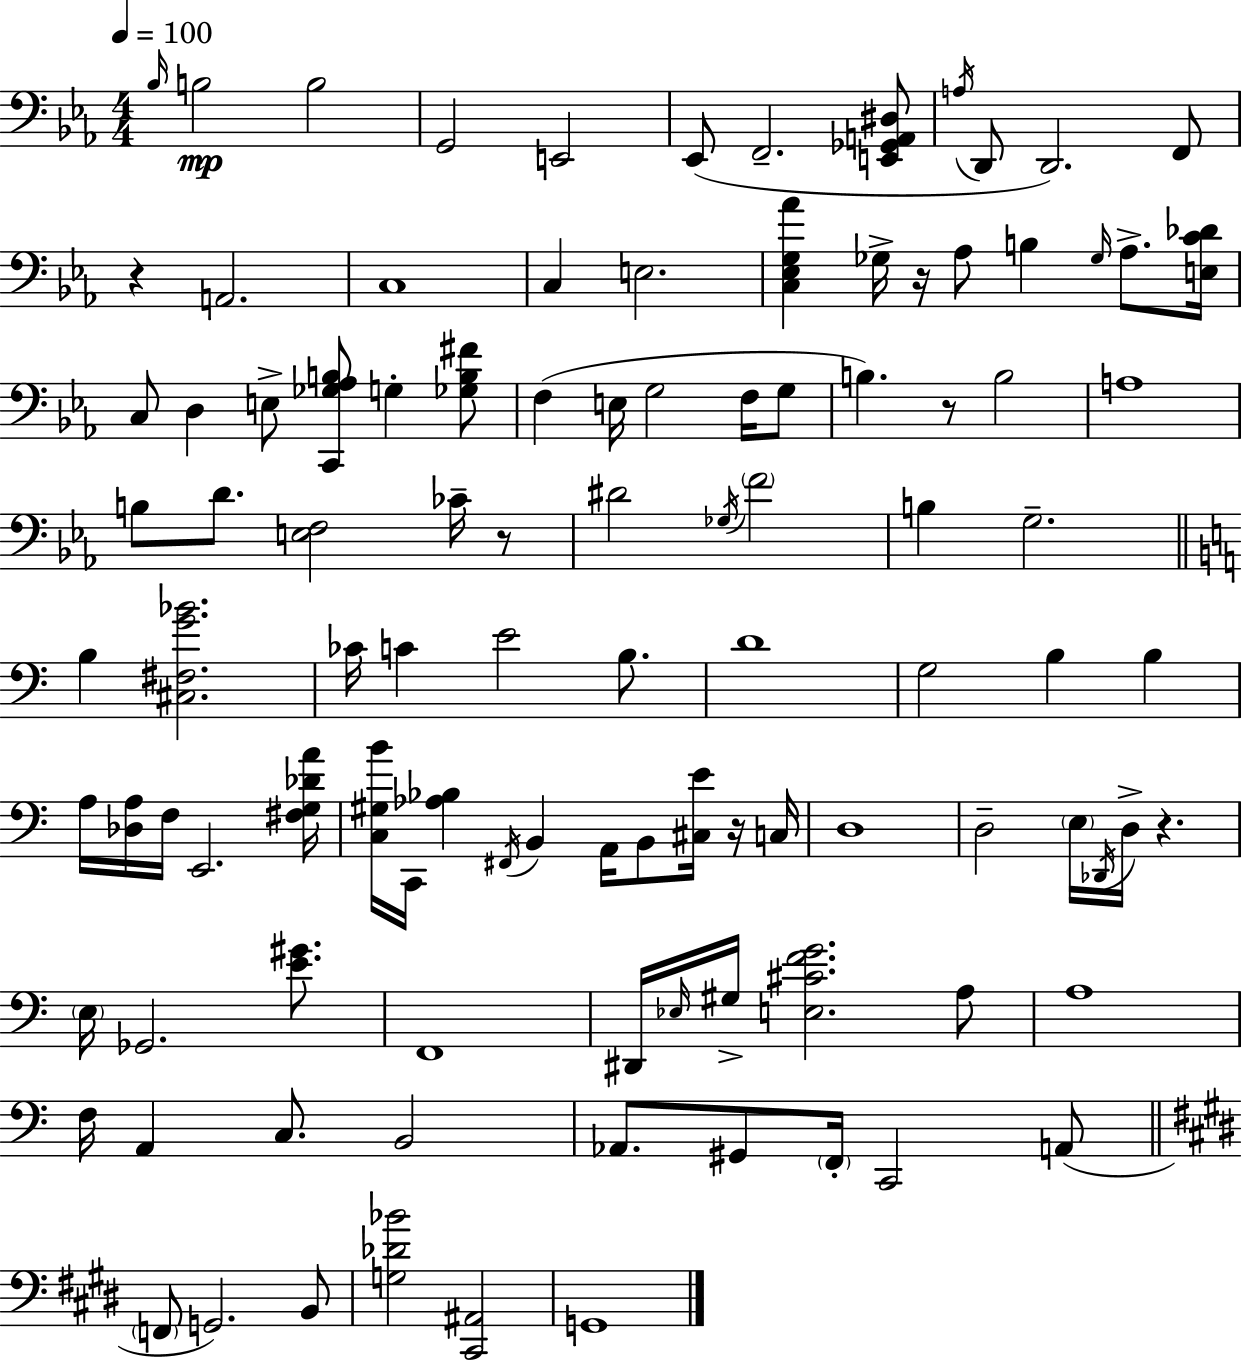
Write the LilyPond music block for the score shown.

{
  \clef bass
  \numericTimeSignature
  \time 4/4
  \key c \minor
  \tempo 4 = 100
  \grace { bes16 }\mp b2 b2 | g,2 e,2 | ees,8( f,2.-- <e, ges, a, dis>8 | \acciaccatura { a16 } d,8 d,2.) f,8 | \break r4 a,2. | c1 | c4 e2. | <c ees g aes'>4 ges16-> r16 aes8 b4 \grace { ges16 } aes8.-> <e c' des'>16 | \break c8 d4 e8-> <c, ges aes b>8 g4-. <ges b fis'>8 | f4( e16 g2 f16 g8 | b4.) r8 b2 | a1 | \break b8 d'8. <e f>2 ces'16-- r8 | dis'2 \acciaccatura { ges16 } \parenthesize f'2 | b4 g2.-- | \bar "||" \break \key c \major b4 <cis fis g' bes'>2. | ces'16 c'4 e'2 b8. | d'1 | g2 b4 b4 | \break a16 <des a>16 f16 e,2. <fis g des' a'>16 | <c gis b'>16 c,16 <aes bes>4 \acciaccatura { fis,16 } b,4 a,16 b,8 <cis e'>16 r16 c16 | d1 | d2-- \parenthesize e16 \acciaccatura { des,16 } d16-> r4. | \break \parenthesize e16 ges,2. <e' gis'>8. | f,1 | dis,16 \grace { ees16 } gis16-> <e cis' f' g'>2. a8 | a1 | \break f16 a,4 c8. b,2 | aes,8. gis,8 \parenthesize f,16-. c,2 a,8( | \bar "||" \break \key e \major \parenthesize f,8 g,2.) b,8 | <g des' bes'>2 <cis, ais,>2 | g,1 | \bar "|."
}